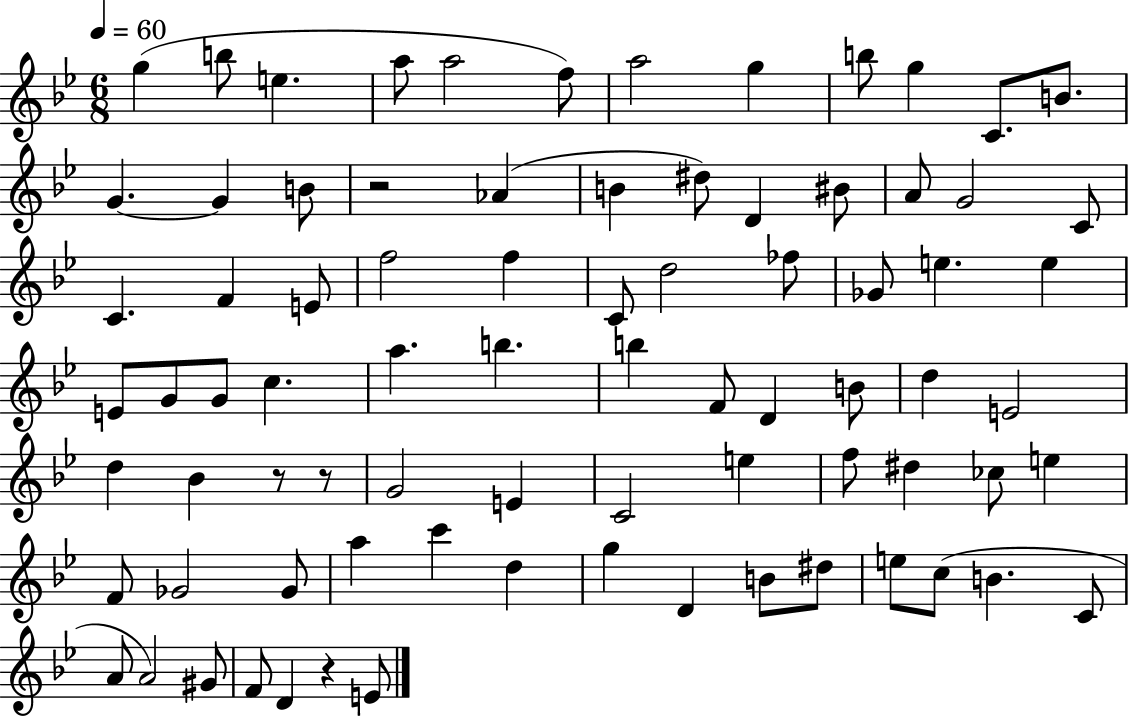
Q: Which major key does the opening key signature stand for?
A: Bb major